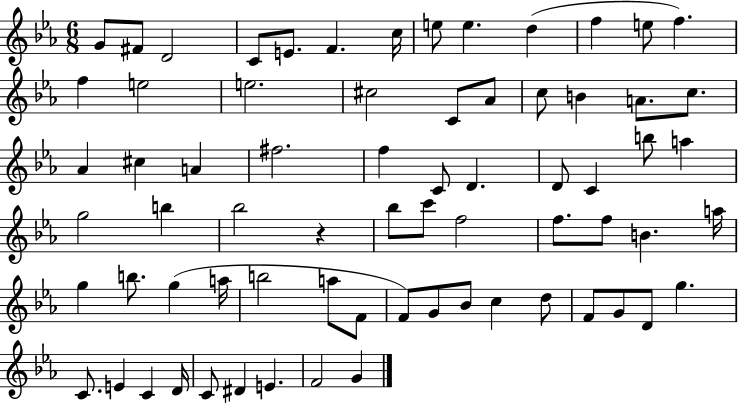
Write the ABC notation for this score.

X:1
T:
M:6/8
L:1/8
K:Eb
G ^F D4 | C =E3/2 F3 c/2 | =e =e3 (d2 | f2 =e f3) |
f2 =e4 | =e6 | ^c4 =C A | c =B2 =A3/2 c3/2 |
A2 ^c2 =A2 | ^f6 | f2 C D3 | D C2 =b =a2 |
g4 =b2 | b4 z2 | b c' f4 | f3/2 f =B3 =a/2 |
g2 =b3/2 (g2 =a/2 | =b4 =a F | F) G B c2 d | F G D g3 |
C3/2 =E2 C2 D/2 | C ^D2 =E3 | F4 G2 |]